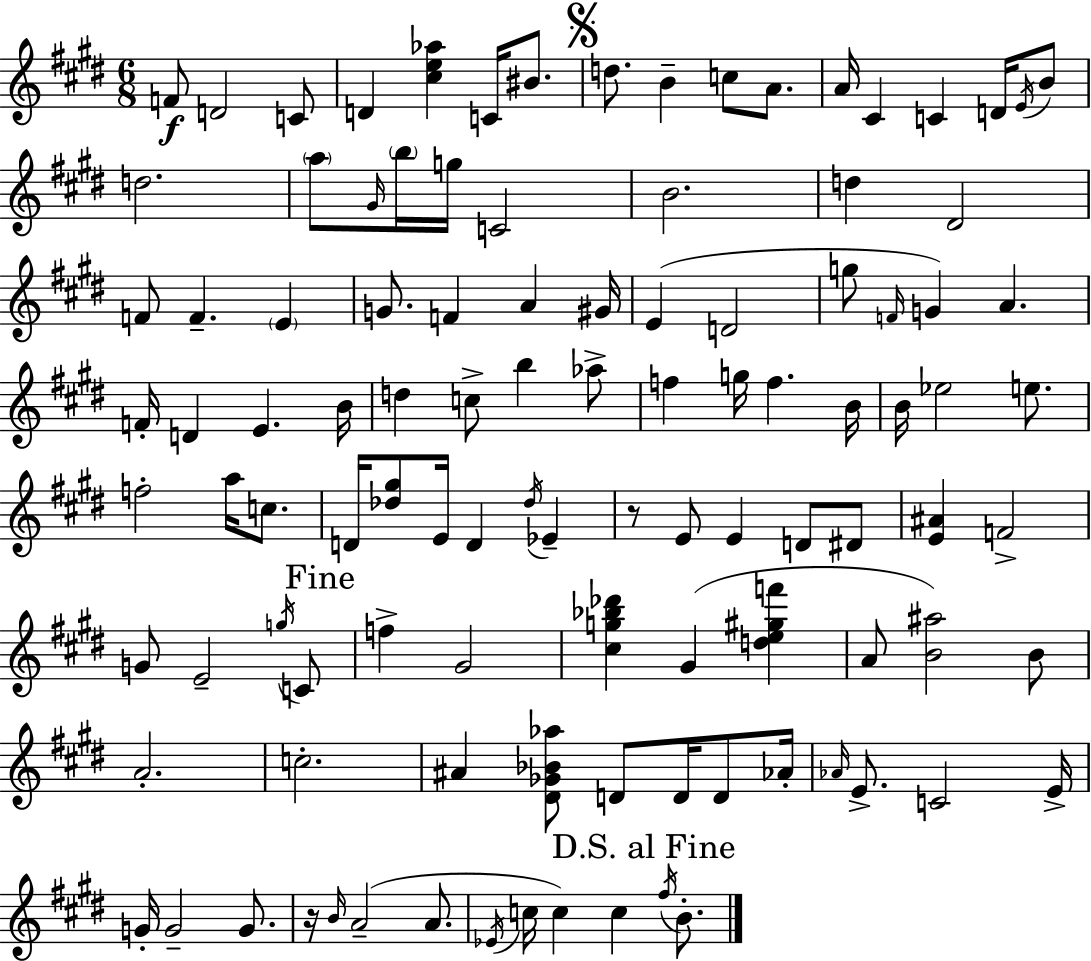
{
  \clef treble
  \numericTimeSignature
  \time 6/8
  \key e \major
  f'8\f d'2 c'8 | d'4 <cis'' e'' aes''>4 c'16 bis'8. | \mark \markup { \musicglyph "scripts.segno" } d''8. b'4-- c''8 a'8. | a'16 cis'4 c'4 d'16 \acciaccatura { e'16 } b'8 | \break d''2. | \parenthesize a''8 \grace { gis'16 } \parenthesize b''16 g''16 c'2 | b'2. | d''4 dis'2 | \break f'8 f'4.-- \parenthesize e'4 | g'8. f'4 a'4 gis'16 | e'4( d'2 | g''8 \grace { f'16 } g'4) a'4. | \break f'16-. d'4 e'4. b'16 | d''4 c''8-> b''4 aes''8-> | f''4 g''16 f''4. b'16 | b'16 ees''2 e''8. | \break f''2-. a''16 c''8. | d'16 <des'' gis''>8 e'16 d'4 \acciaccatura { des''16 } ees'4-- | r8 e'8 e'4 d'8 dis'8 | <e' ais'>4 f'2-> | \break g'8 e'2-- \acciaccatura { g''16 } c'8 | \once \override Score.RehearsalMark.break-visibility = #begin-of-line-invisible \once \override Score.RehearsalMark.self-alignment-X = #RIGHT \mark "Fine" f''4-> gis'2 | <cis'' g'' bes'' des'''>4 gis'4( <d'' e'' gis'' f'''>4 | a'8 <b' ais''>2) b'8 | \break a'2.-. | c''2.-. | ais'4 <dis' ges' bes' aes''>8 d'8 d'16 d'8 aes'16-. | \grace { aes'16 } e'8.-> c'2 e'16-> | \break g'16-. g'2-- g'8. | r16 \grace { b'16 } a'2--( a'8. | \acciaccatura { ees'16 } c''16 c''4) c''4 \acciaccatura { fis''16 } b'8.-. | \once \override Score.RehearsalMark.break-visibility = #begin-of-line-invisible \once \override Score.RehearsalMark.self-alignment-X = #RIGHT \mark "D.S. al Fine" \bar "|."
}